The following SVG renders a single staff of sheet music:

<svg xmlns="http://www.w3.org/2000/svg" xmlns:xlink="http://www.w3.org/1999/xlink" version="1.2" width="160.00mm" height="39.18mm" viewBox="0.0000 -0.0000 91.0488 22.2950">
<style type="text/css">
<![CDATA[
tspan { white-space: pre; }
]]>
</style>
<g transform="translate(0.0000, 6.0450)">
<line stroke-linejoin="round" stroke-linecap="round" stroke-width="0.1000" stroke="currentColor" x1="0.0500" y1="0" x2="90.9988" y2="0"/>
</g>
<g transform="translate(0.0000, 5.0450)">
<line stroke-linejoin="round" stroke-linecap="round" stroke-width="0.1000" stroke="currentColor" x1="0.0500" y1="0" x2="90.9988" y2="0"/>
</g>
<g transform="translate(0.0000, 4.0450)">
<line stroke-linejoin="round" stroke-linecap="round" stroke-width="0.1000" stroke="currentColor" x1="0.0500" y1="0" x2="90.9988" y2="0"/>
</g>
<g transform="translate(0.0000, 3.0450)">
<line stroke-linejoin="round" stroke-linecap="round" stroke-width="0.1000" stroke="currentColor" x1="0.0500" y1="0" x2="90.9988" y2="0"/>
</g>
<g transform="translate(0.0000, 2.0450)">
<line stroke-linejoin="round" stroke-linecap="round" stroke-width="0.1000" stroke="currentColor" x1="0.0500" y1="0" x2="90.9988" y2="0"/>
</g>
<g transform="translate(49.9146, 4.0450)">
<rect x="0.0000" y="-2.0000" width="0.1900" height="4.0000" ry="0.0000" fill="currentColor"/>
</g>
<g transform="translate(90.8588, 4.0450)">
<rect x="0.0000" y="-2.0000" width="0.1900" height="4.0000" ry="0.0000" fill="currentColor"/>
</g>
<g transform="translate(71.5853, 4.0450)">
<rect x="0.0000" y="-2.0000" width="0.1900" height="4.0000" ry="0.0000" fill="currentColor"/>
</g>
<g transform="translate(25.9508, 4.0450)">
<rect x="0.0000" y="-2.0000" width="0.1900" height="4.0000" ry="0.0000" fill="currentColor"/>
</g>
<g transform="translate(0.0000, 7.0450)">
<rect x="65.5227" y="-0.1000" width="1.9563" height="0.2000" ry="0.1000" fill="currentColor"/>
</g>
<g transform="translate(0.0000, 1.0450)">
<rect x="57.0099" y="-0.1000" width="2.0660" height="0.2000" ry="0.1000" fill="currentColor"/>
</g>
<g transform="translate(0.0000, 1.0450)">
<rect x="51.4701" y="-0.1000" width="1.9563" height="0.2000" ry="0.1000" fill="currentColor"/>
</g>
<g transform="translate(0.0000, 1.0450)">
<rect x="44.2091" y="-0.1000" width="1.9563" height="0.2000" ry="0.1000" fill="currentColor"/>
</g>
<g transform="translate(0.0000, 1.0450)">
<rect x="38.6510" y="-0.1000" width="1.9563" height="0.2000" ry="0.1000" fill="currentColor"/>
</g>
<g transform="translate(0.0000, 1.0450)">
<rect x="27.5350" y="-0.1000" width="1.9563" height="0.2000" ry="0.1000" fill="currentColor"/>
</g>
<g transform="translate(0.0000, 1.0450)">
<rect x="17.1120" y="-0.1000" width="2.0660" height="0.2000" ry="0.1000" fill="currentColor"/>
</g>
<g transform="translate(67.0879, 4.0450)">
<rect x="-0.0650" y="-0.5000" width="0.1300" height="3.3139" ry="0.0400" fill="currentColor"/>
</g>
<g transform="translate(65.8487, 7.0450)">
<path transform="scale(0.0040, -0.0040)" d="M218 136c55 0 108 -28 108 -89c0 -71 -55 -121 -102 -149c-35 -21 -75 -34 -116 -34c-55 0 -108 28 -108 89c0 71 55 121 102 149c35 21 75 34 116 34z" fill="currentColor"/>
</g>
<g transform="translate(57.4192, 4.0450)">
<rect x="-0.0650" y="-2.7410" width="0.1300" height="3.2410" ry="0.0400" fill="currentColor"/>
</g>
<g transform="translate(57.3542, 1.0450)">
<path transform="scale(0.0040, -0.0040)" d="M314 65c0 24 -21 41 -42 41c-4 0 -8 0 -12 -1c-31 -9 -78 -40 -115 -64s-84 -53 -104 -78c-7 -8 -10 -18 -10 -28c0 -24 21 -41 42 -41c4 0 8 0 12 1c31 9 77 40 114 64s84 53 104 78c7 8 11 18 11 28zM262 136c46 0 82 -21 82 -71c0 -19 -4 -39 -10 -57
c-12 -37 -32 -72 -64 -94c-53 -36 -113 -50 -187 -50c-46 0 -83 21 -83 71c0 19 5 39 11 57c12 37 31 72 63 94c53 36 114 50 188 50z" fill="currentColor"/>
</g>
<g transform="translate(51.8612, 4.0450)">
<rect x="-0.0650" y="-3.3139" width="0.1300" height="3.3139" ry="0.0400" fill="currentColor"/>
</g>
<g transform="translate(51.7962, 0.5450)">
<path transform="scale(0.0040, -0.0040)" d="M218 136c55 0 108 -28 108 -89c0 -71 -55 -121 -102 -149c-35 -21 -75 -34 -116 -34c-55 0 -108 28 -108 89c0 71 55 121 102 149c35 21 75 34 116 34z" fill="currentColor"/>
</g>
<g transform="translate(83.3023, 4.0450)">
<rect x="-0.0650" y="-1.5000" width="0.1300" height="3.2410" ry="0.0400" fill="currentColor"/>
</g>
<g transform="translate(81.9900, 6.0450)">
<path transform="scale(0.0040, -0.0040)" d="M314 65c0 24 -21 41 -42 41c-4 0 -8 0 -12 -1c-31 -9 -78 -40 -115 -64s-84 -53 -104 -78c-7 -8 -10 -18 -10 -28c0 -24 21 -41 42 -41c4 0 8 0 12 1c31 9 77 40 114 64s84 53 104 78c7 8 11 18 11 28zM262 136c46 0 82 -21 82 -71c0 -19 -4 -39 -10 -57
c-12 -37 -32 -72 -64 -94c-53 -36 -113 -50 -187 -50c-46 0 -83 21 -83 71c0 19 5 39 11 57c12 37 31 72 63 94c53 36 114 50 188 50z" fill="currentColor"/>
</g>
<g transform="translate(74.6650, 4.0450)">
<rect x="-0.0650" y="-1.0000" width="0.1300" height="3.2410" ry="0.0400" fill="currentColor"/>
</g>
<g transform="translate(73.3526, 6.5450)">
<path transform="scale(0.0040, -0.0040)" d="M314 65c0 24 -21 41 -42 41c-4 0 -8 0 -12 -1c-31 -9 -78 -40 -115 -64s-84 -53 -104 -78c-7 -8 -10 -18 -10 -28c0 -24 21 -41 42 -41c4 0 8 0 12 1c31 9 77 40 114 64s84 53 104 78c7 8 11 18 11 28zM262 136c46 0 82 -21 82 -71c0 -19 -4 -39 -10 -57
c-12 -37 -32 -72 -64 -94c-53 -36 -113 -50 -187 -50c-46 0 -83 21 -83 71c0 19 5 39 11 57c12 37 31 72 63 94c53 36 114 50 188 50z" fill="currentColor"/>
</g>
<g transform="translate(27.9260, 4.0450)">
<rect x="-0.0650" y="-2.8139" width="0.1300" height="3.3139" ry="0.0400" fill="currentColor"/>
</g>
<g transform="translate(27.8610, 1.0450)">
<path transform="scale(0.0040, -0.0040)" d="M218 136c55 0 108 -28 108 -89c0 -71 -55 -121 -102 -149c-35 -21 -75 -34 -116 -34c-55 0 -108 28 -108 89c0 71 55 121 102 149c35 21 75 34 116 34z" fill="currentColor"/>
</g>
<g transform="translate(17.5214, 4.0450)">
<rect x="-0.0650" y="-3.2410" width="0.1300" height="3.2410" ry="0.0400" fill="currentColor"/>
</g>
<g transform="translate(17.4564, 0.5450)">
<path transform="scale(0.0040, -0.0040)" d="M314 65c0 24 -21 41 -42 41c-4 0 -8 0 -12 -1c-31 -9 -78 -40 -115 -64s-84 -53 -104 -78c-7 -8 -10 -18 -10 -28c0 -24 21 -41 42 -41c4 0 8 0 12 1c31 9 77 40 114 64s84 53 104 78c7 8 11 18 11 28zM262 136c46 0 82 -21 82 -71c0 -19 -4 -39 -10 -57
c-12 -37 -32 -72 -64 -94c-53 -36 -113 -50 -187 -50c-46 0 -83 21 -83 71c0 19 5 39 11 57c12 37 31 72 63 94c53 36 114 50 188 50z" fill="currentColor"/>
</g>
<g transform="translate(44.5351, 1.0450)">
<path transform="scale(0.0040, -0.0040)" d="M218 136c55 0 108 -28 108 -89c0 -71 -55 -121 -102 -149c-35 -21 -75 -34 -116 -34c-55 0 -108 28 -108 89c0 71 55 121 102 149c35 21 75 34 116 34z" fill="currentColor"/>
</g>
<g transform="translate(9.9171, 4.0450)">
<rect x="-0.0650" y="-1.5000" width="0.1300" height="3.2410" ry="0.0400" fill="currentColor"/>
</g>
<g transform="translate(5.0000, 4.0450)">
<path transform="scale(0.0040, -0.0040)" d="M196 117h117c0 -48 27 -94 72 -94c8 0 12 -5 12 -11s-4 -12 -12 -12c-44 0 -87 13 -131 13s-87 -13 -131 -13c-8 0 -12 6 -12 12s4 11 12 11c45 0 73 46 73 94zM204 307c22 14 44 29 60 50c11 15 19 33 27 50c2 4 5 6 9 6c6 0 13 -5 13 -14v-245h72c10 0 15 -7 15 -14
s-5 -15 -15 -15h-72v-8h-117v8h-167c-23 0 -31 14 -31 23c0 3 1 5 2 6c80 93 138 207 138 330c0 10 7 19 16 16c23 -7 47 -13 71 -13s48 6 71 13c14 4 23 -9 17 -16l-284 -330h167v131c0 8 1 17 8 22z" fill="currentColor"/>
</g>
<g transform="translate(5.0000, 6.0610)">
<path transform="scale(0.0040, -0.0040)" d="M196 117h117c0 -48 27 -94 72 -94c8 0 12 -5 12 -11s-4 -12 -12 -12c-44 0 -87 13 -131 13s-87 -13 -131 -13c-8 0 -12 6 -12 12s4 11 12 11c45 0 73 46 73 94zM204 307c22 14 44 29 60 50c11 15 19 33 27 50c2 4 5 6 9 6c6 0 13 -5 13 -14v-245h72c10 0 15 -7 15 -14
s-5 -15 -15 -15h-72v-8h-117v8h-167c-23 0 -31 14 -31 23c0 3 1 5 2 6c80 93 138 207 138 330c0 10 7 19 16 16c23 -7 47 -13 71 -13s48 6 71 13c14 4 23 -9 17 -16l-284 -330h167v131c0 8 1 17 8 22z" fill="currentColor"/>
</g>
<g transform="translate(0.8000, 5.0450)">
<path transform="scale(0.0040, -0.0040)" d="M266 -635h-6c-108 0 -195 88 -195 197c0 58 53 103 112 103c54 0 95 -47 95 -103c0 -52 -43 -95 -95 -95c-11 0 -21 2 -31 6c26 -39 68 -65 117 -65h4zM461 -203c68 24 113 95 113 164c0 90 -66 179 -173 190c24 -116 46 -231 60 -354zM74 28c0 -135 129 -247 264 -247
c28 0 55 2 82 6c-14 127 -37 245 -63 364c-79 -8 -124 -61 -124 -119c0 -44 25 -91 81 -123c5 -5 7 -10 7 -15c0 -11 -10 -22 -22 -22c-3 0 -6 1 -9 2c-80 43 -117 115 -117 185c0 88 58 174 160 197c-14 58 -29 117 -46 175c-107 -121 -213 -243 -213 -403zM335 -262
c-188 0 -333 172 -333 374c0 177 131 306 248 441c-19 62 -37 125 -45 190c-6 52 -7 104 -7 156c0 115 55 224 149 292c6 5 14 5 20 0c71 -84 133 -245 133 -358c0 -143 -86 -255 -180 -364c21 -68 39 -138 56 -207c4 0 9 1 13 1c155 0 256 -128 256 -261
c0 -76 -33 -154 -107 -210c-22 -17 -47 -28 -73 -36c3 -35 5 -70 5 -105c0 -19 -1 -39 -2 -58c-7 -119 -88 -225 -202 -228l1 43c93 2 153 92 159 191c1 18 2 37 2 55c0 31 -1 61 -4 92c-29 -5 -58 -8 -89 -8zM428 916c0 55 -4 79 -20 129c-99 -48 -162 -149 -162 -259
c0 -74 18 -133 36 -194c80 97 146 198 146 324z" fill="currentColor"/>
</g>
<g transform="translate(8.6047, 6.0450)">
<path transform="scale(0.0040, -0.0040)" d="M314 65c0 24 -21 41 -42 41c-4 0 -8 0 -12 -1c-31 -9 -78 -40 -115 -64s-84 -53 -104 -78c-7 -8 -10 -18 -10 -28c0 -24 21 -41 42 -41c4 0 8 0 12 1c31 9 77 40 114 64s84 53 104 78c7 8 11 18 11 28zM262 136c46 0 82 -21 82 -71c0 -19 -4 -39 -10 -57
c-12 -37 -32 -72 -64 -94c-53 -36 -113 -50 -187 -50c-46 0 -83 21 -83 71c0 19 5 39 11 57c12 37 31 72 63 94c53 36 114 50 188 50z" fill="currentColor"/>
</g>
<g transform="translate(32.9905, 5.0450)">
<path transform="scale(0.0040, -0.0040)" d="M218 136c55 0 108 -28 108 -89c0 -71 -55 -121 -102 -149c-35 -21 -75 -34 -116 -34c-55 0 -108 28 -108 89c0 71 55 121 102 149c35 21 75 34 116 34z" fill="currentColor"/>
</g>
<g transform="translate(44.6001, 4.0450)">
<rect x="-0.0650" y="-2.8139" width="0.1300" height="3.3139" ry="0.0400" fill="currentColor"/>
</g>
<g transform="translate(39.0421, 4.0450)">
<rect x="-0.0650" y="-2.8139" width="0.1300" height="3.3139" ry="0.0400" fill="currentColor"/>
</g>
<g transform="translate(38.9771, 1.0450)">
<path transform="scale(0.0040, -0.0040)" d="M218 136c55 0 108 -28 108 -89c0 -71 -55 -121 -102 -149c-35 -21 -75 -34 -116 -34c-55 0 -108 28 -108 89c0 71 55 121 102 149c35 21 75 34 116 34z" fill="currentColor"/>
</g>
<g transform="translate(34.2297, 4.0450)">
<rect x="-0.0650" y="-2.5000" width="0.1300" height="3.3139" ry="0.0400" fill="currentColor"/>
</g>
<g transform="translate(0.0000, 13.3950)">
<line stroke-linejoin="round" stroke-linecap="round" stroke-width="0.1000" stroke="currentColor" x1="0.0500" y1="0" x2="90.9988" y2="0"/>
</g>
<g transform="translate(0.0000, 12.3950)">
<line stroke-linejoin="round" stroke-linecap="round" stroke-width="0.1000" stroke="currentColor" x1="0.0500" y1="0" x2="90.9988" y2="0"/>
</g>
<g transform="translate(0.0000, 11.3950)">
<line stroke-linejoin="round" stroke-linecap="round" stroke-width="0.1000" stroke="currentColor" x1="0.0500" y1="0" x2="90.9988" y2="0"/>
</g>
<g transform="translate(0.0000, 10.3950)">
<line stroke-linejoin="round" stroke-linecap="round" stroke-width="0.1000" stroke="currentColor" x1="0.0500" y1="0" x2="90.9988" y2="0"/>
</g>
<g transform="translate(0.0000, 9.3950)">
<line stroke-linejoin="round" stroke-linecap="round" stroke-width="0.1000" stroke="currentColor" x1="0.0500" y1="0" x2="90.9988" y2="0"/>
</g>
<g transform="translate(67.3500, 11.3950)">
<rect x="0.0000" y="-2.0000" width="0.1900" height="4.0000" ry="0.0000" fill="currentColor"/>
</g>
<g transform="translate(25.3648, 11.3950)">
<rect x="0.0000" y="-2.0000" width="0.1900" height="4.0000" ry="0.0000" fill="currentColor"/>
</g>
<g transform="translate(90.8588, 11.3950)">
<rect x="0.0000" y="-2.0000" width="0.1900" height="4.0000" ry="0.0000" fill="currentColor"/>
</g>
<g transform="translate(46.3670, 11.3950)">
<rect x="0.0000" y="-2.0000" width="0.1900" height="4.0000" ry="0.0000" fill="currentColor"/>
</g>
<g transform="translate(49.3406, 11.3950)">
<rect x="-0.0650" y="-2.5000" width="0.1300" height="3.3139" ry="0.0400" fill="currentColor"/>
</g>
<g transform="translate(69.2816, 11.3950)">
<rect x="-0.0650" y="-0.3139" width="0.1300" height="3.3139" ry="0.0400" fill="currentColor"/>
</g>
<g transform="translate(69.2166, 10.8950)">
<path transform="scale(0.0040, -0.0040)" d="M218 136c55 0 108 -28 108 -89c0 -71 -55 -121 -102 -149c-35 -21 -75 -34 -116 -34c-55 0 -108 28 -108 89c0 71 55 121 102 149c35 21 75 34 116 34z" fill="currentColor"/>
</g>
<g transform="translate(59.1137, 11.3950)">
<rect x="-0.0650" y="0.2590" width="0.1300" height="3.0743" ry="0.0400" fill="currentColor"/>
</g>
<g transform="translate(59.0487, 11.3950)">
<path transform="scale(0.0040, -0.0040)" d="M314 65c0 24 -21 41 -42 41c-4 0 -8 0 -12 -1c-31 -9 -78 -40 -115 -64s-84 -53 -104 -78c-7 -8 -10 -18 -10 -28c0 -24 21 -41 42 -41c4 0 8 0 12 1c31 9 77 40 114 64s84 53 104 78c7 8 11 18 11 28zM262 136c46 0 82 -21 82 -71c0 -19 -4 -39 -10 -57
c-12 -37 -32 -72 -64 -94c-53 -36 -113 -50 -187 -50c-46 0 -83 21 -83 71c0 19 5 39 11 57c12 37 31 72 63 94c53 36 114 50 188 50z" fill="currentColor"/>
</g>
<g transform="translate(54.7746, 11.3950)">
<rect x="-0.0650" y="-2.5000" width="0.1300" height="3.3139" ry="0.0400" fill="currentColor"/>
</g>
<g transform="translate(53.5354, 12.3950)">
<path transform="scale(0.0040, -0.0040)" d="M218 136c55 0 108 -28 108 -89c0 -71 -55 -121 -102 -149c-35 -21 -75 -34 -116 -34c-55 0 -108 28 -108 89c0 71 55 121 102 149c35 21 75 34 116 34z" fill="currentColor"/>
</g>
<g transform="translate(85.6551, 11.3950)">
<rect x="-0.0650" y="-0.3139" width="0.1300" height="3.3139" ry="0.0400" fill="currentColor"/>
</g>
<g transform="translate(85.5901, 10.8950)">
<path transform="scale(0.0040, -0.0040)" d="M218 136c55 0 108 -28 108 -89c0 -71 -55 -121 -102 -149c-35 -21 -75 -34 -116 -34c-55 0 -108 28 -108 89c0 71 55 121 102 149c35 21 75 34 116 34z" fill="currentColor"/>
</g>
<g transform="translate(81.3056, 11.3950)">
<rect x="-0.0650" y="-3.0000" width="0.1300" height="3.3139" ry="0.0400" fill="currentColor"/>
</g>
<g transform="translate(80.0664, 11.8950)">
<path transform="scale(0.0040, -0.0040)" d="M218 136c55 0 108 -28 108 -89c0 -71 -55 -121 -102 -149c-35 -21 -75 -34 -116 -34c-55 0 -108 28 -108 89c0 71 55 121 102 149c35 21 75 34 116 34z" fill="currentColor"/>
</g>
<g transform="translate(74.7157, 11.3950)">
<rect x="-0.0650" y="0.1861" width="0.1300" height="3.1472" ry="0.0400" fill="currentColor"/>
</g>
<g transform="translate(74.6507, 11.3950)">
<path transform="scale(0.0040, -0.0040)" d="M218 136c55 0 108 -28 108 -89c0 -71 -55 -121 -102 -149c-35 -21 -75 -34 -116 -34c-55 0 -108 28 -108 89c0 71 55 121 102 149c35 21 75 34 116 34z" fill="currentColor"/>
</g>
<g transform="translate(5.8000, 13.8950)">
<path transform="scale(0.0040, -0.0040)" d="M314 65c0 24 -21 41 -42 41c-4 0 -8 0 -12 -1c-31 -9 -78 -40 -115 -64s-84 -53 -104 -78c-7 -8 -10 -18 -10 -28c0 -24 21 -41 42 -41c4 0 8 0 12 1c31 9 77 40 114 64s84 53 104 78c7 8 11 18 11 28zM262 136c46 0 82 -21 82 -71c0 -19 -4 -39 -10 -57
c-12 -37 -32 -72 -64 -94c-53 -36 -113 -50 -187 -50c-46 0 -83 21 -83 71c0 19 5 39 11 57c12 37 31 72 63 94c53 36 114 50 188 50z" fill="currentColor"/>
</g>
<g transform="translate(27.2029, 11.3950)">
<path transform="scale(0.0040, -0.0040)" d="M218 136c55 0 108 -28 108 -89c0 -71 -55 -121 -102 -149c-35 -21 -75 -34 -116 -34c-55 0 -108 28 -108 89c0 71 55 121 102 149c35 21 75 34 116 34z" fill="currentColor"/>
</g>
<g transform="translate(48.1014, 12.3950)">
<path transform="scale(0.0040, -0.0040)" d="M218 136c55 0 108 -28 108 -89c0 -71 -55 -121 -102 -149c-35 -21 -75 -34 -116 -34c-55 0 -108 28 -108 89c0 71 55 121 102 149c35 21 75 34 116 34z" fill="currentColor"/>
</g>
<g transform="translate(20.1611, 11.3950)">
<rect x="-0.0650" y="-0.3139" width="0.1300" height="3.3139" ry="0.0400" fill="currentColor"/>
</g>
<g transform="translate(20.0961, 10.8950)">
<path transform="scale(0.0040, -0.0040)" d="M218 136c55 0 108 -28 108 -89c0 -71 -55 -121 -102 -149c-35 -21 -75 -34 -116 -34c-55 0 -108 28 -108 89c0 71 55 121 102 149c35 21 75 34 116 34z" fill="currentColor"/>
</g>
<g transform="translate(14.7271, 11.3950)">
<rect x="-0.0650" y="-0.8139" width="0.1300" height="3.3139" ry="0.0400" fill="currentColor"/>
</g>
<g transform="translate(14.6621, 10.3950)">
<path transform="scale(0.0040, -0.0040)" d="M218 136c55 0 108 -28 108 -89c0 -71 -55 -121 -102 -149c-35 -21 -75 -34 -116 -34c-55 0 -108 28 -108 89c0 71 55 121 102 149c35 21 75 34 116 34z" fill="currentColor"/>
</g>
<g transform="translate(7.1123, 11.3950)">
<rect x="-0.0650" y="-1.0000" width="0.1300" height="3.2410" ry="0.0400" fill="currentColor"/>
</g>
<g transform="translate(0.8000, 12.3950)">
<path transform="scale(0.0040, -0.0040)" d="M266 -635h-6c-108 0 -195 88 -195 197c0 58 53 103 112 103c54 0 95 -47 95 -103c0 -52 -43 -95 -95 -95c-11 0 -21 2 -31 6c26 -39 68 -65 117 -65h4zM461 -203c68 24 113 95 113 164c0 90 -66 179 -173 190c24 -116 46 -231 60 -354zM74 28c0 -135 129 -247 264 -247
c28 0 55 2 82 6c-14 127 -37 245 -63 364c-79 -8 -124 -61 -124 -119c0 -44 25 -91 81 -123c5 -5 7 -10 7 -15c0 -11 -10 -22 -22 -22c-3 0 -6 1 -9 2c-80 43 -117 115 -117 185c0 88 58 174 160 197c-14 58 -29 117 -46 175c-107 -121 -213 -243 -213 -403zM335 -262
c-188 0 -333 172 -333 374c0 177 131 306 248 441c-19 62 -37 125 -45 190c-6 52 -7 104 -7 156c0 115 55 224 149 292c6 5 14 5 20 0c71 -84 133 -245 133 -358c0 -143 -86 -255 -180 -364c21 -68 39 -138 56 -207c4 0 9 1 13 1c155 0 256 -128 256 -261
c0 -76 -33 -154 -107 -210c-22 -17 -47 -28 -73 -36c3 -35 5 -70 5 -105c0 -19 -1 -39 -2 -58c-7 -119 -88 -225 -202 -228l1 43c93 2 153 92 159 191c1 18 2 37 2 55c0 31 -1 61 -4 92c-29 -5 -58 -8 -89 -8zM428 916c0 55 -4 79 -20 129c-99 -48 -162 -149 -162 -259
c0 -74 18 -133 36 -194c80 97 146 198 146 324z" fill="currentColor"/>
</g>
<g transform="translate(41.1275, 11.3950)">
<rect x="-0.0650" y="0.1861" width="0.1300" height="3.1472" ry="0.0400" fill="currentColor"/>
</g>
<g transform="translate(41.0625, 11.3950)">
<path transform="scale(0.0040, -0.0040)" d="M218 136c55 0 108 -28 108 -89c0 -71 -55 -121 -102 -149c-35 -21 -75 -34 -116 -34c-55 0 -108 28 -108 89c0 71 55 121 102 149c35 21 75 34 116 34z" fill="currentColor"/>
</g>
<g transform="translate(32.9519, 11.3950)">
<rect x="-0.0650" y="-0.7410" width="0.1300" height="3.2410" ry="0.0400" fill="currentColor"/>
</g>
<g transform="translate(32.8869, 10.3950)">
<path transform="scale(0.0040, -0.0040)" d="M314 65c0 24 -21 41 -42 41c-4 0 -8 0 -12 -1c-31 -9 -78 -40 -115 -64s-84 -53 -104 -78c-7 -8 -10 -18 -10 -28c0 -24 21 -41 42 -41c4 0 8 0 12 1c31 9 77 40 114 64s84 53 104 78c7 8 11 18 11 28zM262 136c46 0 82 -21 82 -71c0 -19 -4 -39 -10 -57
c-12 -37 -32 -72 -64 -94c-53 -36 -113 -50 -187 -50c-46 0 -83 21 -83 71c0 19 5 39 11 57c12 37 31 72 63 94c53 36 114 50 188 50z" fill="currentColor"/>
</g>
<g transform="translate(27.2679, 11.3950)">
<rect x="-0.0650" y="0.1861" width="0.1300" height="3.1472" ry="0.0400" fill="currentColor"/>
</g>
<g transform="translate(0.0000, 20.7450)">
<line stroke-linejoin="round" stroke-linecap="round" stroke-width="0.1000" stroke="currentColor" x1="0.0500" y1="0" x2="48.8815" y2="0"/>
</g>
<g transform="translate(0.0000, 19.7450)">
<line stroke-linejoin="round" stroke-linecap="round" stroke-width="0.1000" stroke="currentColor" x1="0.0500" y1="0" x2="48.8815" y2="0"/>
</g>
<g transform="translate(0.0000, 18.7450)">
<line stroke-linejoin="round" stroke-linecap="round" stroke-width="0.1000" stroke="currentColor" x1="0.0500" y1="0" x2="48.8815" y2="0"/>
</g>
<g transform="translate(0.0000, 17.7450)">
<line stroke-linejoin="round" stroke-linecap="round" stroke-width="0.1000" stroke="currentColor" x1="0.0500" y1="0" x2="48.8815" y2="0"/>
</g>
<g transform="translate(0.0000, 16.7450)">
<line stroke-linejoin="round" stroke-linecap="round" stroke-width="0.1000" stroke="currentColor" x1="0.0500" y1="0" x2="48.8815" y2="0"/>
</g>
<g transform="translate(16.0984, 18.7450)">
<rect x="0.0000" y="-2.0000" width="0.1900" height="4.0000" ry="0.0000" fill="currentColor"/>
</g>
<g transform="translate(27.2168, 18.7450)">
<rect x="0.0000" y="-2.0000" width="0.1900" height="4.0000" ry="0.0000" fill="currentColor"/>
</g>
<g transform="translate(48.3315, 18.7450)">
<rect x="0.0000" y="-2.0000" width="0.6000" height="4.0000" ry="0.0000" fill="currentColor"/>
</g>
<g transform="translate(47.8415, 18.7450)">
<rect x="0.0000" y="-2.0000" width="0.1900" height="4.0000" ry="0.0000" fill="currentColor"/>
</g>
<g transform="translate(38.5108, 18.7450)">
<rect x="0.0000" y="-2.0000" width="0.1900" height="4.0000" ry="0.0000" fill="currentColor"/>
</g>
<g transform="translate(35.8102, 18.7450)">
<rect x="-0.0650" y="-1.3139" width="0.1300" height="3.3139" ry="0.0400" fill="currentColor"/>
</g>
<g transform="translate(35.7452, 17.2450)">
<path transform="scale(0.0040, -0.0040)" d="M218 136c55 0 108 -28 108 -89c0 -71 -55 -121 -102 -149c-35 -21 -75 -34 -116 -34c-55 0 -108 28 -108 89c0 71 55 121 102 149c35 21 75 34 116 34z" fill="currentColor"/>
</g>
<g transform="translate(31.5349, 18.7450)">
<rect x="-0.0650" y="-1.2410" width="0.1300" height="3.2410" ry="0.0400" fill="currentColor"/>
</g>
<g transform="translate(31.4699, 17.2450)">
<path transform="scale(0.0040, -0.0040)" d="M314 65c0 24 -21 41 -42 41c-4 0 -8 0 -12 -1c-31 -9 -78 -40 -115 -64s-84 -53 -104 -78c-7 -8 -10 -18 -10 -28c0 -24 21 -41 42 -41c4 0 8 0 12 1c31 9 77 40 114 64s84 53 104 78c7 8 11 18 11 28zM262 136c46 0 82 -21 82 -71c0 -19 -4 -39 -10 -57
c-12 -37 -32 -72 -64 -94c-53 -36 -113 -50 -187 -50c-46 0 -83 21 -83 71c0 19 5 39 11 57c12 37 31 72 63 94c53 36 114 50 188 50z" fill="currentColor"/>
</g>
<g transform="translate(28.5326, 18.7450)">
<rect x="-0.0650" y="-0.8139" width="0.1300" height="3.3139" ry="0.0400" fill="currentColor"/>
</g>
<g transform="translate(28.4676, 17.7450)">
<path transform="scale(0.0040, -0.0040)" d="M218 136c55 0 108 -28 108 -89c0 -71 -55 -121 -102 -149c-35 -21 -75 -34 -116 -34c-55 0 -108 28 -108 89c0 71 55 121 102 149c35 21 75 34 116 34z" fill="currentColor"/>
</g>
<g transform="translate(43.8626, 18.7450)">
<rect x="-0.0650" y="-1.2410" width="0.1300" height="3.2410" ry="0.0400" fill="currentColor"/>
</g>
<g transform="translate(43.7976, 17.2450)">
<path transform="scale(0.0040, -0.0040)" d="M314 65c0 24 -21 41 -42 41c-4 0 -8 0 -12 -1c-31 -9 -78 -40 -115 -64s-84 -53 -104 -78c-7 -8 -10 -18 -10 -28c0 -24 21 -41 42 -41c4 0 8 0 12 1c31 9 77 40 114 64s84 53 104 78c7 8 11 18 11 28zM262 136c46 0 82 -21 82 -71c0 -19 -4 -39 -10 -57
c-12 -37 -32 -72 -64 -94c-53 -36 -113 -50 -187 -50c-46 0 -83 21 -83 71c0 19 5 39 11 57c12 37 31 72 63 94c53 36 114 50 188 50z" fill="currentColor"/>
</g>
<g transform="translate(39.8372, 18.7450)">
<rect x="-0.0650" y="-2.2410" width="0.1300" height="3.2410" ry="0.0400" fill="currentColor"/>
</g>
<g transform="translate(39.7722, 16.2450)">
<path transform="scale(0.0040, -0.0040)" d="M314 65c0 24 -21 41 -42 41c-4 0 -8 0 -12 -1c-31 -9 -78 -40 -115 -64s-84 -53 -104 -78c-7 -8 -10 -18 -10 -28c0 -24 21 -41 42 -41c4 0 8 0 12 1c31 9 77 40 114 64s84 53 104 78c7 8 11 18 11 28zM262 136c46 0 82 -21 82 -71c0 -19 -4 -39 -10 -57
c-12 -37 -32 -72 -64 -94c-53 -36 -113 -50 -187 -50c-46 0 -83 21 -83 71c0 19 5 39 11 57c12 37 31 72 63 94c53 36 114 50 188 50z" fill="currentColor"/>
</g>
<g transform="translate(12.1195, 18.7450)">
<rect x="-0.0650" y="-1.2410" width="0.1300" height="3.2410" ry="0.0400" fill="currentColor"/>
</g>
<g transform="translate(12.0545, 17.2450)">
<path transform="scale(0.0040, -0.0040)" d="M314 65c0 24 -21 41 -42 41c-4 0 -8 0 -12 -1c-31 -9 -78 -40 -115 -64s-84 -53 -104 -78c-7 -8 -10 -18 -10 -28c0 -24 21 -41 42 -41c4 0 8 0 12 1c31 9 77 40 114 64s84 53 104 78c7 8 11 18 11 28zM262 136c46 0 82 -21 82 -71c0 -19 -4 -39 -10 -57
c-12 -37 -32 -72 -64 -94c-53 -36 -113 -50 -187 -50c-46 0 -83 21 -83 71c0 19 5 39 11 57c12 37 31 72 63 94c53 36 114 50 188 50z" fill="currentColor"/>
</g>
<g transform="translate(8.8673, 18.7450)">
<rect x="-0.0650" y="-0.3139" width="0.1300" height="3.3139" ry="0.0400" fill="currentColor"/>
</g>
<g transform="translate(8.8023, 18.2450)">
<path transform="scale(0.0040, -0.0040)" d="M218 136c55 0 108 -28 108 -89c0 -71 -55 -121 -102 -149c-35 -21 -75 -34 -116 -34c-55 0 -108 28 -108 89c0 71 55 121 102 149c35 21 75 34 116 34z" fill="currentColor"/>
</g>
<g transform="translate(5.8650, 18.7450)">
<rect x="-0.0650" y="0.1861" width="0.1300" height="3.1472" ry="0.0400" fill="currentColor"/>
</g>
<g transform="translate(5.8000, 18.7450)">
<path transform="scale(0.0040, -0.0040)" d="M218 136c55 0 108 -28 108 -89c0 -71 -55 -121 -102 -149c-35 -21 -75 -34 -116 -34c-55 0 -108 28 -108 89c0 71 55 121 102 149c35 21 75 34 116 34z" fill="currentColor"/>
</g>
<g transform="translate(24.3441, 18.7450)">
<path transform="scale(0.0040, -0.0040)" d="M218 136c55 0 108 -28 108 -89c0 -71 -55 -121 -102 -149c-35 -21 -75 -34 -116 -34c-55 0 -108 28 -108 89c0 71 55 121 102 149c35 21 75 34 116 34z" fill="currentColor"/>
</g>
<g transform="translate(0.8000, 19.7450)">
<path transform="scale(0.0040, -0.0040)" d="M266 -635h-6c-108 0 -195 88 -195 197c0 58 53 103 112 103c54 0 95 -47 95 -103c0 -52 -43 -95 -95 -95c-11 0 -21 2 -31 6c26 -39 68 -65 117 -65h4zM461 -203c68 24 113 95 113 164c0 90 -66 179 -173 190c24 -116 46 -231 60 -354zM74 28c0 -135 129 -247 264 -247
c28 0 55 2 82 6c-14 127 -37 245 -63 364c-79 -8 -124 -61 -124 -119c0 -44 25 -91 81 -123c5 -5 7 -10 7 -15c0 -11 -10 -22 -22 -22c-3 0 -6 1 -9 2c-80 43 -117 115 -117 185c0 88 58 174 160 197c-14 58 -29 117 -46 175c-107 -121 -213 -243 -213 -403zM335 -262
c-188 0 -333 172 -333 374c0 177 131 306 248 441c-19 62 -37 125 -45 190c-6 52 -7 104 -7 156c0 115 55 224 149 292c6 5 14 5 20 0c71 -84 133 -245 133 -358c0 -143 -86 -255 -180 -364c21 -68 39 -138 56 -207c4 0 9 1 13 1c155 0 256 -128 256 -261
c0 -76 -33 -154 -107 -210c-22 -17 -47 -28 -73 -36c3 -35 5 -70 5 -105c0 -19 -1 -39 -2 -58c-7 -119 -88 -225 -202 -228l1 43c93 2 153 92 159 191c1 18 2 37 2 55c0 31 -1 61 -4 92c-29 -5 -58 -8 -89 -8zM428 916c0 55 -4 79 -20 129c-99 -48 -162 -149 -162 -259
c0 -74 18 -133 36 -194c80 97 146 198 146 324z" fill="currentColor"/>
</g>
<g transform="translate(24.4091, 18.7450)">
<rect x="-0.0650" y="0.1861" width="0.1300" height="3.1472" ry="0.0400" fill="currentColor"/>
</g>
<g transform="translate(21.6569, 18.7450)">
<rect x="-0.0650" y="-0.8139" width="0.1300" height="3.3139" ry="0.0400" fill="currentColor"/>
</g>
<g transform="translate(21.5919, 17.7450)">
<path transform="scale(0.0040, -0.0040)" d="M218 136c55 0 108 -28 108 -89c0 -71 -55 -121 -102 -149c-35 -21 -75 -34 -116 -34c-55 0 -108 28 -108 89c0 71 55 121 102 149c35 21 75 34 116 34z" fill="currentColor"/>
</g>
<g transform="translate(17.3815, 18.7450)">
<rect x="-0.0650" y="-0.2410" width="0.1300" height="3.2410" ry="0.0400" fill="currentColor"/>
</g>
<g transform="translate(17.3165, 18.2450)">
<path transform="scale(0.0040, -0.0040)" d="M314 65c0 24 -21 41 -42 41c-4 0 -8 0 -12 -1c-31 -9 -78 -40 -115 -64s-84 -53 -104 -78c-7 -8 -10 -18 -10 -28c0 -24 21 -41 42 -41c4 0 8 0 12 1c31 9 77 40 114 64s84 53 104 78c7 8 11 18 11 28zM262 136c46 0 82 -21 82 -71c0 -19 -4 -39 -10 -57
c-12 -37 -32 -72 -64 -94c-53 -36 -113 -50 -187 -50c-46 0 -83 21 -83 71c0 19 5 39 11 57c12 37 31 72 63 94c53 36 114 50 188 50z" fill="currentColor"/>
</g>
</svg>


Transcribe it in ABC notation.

X:1
T:
M:4/4
L:1/8
K:C
E4 b4 | a2 G2 a2 a2 | b2 a4 C2 | D4 E4 |
D4 d2 c2 | B2 d4 B2 | G2 G2 B4 | c2 B2 A2 c2 |
B2 c2 e4 | c4 d2 B2 | d2 e4 e2 | g4 e4 |]